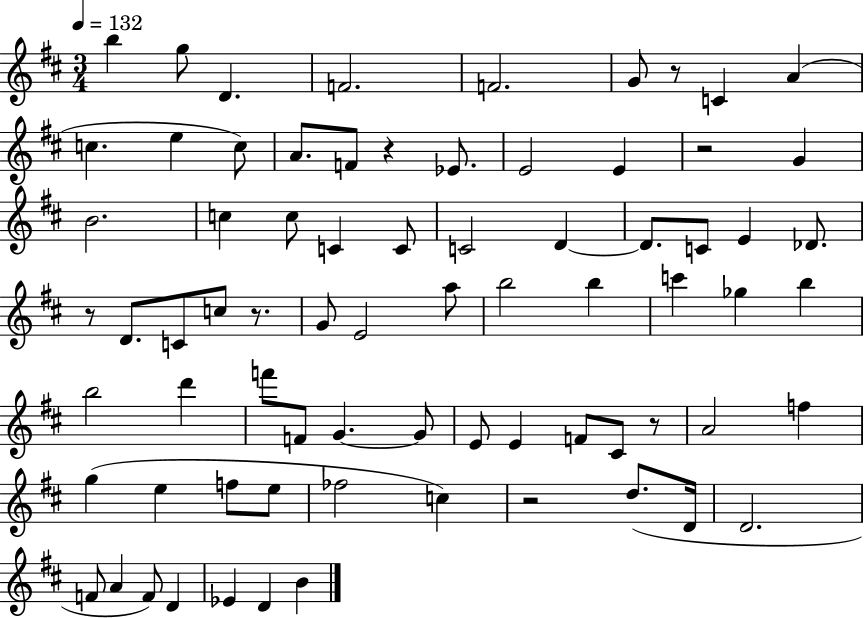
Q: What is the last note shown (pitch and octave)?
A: B4